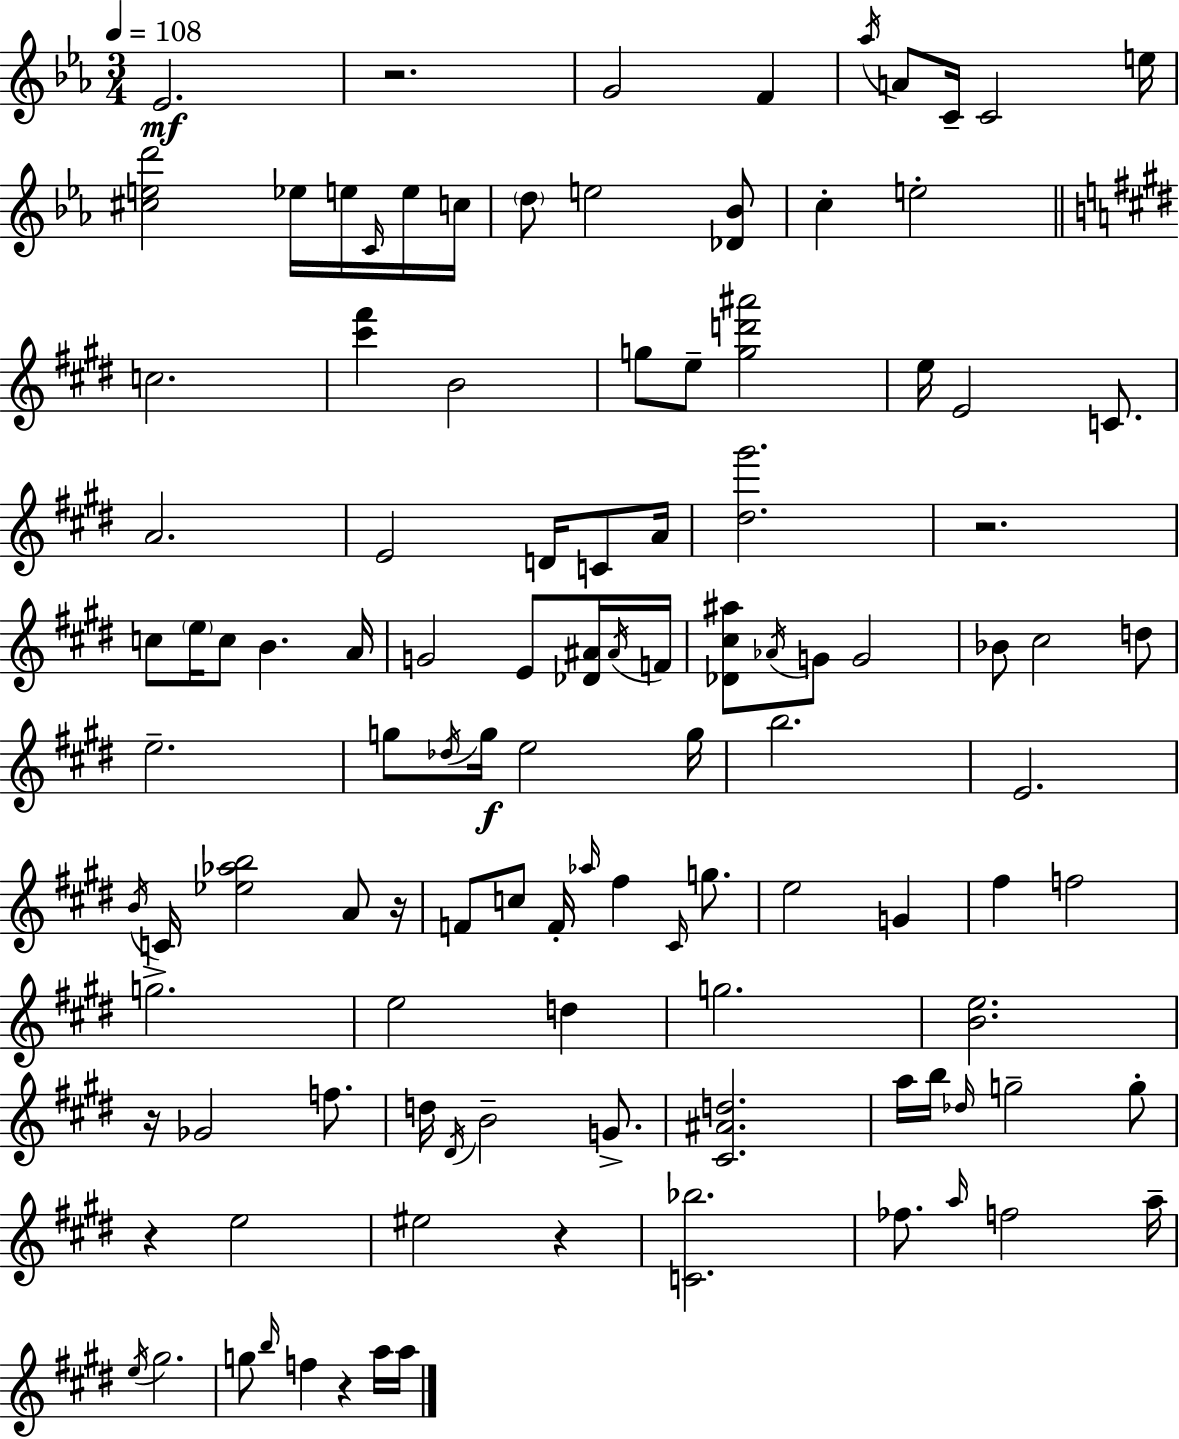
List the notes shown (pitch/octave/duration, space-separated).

Eb4/h. R/h. G4/h F4/q {Ab5/s} A4/e C4/s C4/h E5/s [C#5,E5,D6]/h Eb5/s E5/s {C4/s} E5/s C5/s D5/e E5/h [Db4,Bb4]/e C5/q E5/h C5/h. [C#6,F#6]/q B4/h G5/e E5/e [G5,D6,A#6]/h E5/s E4/h C4/e. A4/h. E4/h D4/s C4/e A4/s [D#5,G#6]/h. R/h. C5/e E5/s C5/e B4/q. A4/s G4/h E4/e [Db4,A#4]/s {A#4/s} F4/s [Db4,C#5,A#5]/e {Ab4/s} G4/e G4/h Bb4/e C#5/h D5/e E5/h. G5/e {Db5/s} G5/s E5/h G5/s B5/h. E4/h. {B4/s} C4/s [Eb5,Ab5,B5]/h A4/e R/s F4/e C5/e F4/s {Ab5/s} F#5/q {C#4/s} G5/e. E5/h G4/q F#5/q F5/h G5/h. E5/h D5/q G5/h. [B4,E5]/h. R/s Gb4/h F5/e. D5/s {D#4/s} B4/h G4/e. [C#4,A#4,D5]/h. A5/s B5/s {Db5/s} G5/h G5/e R/q E5/h E#5/h R/q [C4,Bb5]/h. Fb5/e. {A5/s} F5/h A5/s {E5/s} G#5/h. G5/e {B5/s} F5/q R/q A5/s A5/s